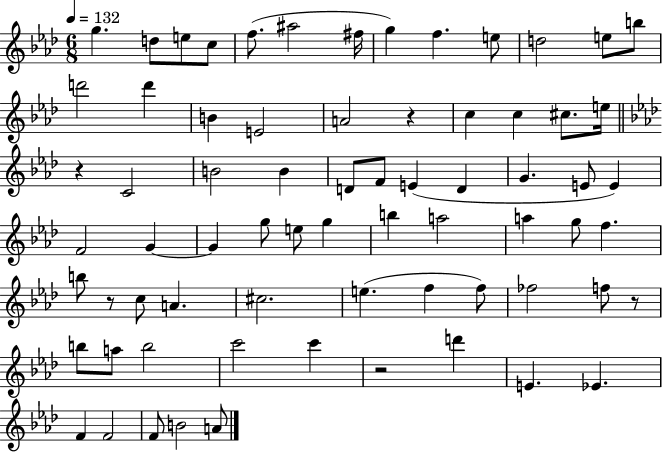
{
  \clef treble
  \numericTimeSignature
  \time 6/8
  \key aes \major
  \tempo 4 = 132
  g''4. d''8 e''8 c''8 | f''8.( ais''2 fis''16 | g''4) f''4. e''8 | d''2 e''8 b''8 | \break d'''2 d'''4 | b'4 e'2 | a'2 r4 | c''4 c''4 cis''8. e''16 | \break \bar "||" \break \key f \minor r4 c'2 | b'2 b'4 | d'8 f'8 e'4( d'4 | g'4. e'8 e'4) | \break f'2 g'4~ | g'4 g''8 e''8 g''4 | b''4 a''2 | a''4 g''8 f''4. | \break b''8 r8 c''8 a'4. | cis''2. | e''4.( f''4 f''8) | fes''2 f''8 r8 | \break b''8 a''8 b''2 | c'''2 c'''4 | r2 d'''4 | e'4. ees'4. | \break f'4 f'2 | f'8 b'2 a'8 | \bar "|."
}